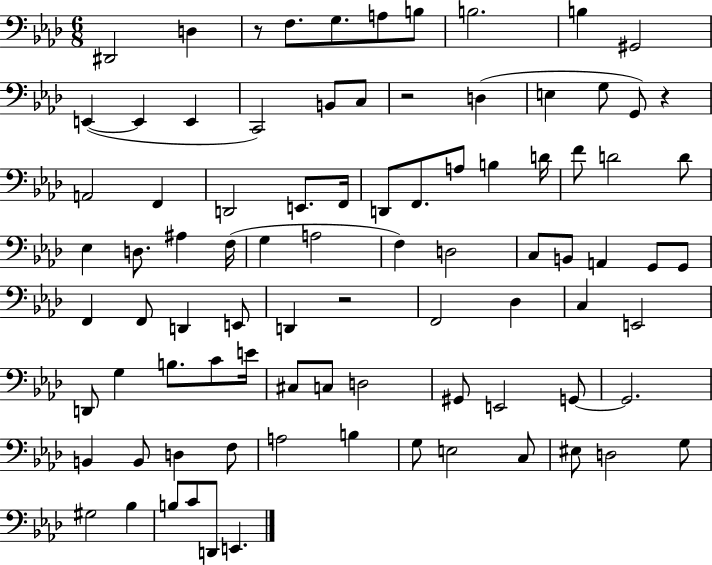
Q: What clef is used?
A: bass